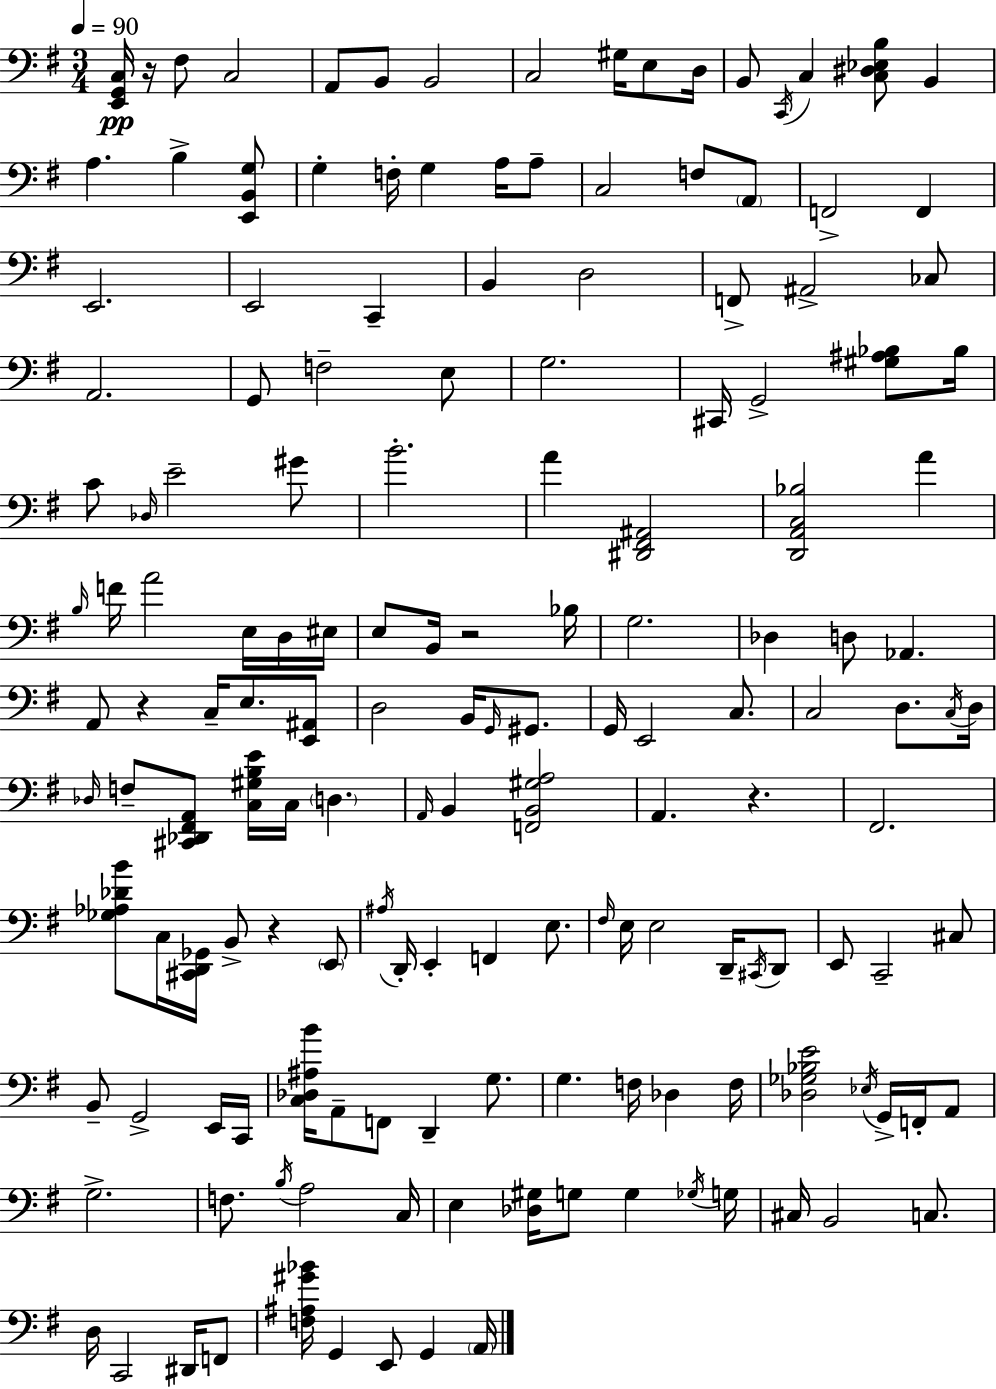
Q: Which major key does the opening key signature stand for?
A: G major